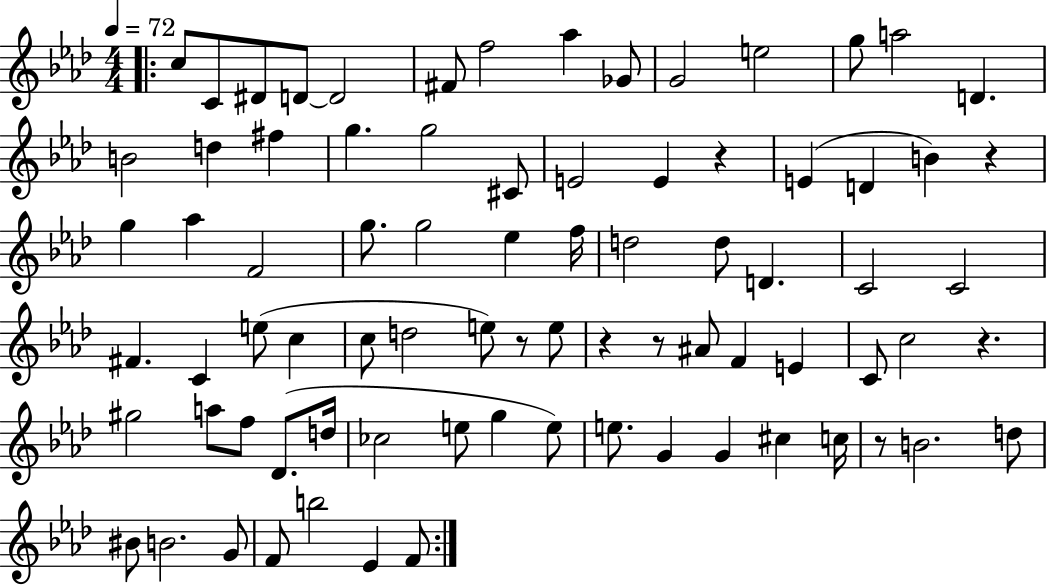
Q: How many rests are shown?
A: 7